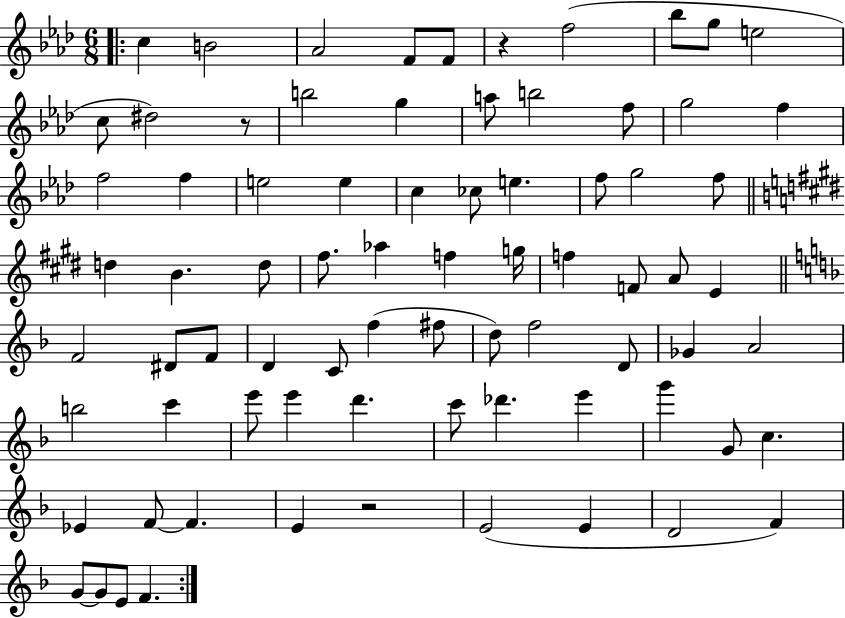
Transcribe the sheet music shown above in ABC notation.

X:1
T:
M:6/8
L:1/8
K:Ab
|: c2 =B4 | A4 F F | z2 (f4 | b g =e4 |
c ^d4) z | =b4 g2 | =a =b4 f | g4 f2 |
f4 f2 | =e4 =e2 | c2 _c =e3 | f g4 f ||
K:E
=d2 B3 =d | f3/2 _a2 =f2 =g/2 | =f2 =F A E2 ||
K:F
F4 ^D F | D2 C (f2 ^f | d) f4 D | _G2 A4 |
=b4 c'2 | e' e'2 d'3 | c' _d'3 e'2 | g'2 G c3 |
_E2 F- F3 | E2 z4 | (E4 E2 | D4 F2) |
G- G E F3 :|